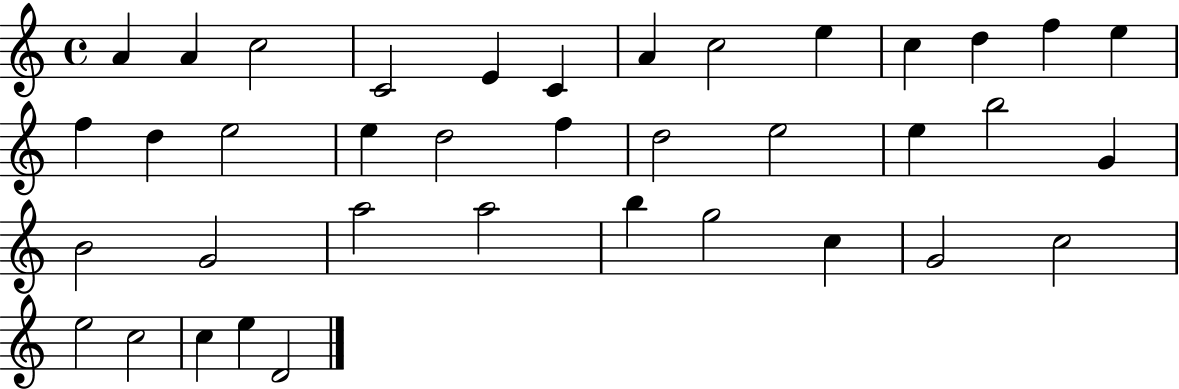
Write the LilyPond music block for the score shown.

{
  \clef treble
  \time 4/4
  \defaultTimeSignature
  \key c \major
  a'4 a'4 c''2 | c'2 e'4 c'4 | a'4 c''2 e''4 | c''4 d''4 f''4 e''4 | \break f''4 d''4 e''2 | e''4 d''2 f''4 | d''2 e''2 | e''4 b''2 g'4 | \break b'2 g'2 | a''2 a''2 | b''4 g''2 c''4 | g'2 c''2 | \break e''2 c''2 | c''4 e''4 d'2 | \bar "|."
}